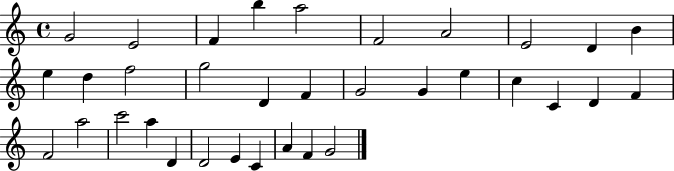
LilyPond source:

{
  \clef treble
  \time 4/4
  \defaultTimeSignature
  \key c \major
  g'2 e'2 | f'4 b''4 a''2 | f'2 a'2 | e'2 d'4 b'4 | \break e''4 d''4 f''2 | g''2 d'4 f'4 | g'2 g'4 e''4 | c''4 c'4 d'4 f'4 | \break f'2 a''2 | c'''2 a''4 d'4 | d'2 e'4 c'4 | a'4 f'4 g'2 | \break \bar "|."
}